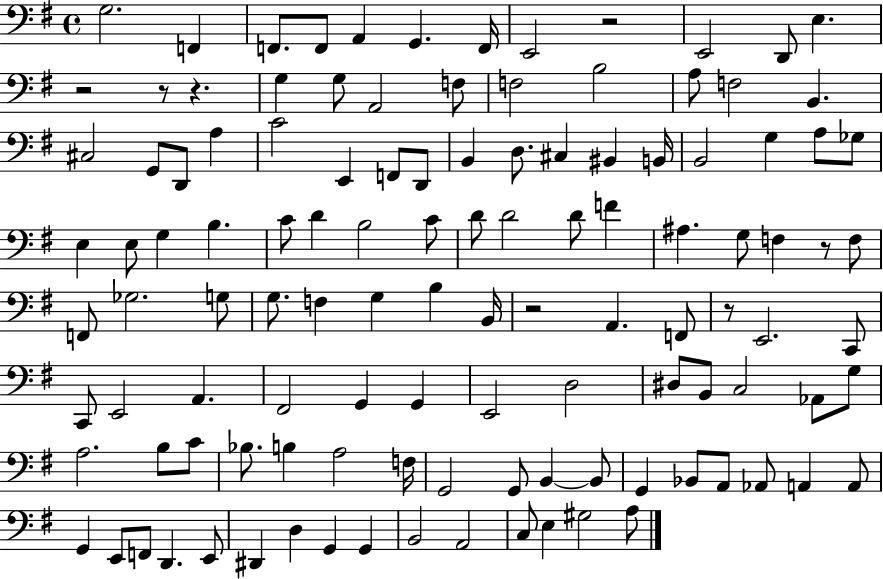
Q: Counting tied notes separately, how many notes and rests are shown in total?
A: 117